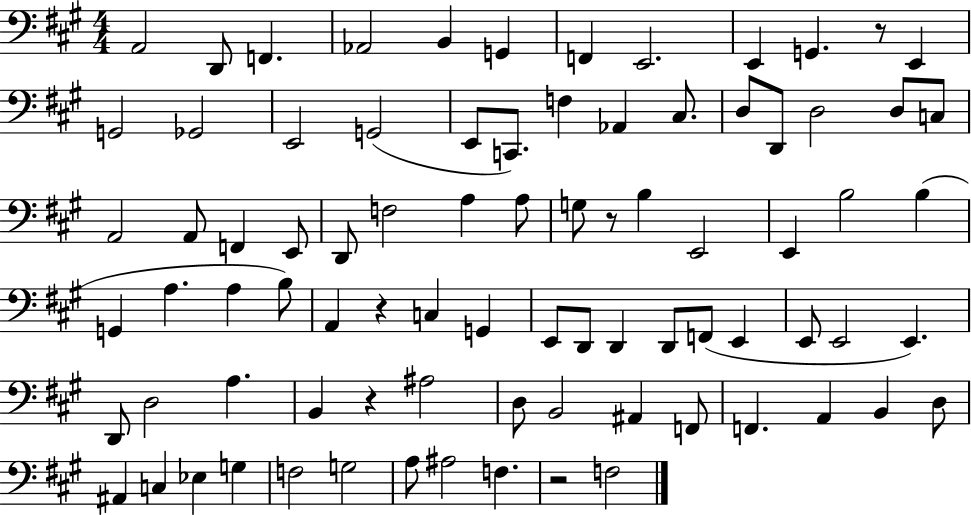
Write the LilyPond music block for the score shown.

{
  \clef bass
  \numericTimeSignature
  \time 4/4
  \key a \major
  a,2 d,8 f,4. | aes,2 b,4 g,4 | f,4 e,2. | e,4 g,4. r8 e,4 | \break g,2 ges,2 | e,2 g,2( | e,8 c,8.) f4 aes,4 cis8. | d8 d,8 d2 d8 c8 | \break a,2 a,8 f,4 e,8 | d,8 f2 a4 a8 | g8 r8 b4 e,2 | e,4 b2 b4( | \break g,4 a4. a4 b8) | a,4 r4 c4 g,4 | e,8 d,8 d,4 d,8 f,8( e,4 | e,8 e,2 e,4.) | \break d,8 d2 a4. | b,4 r4 ais2 | d8 b,2 ais,4 f,8 | f,4. a,4 b,4 d8 | \break ais,4 c4 ees4 g4 | f2 g2 | a8 ais2 f4. | r2 f2 | \break \bar "|."
}